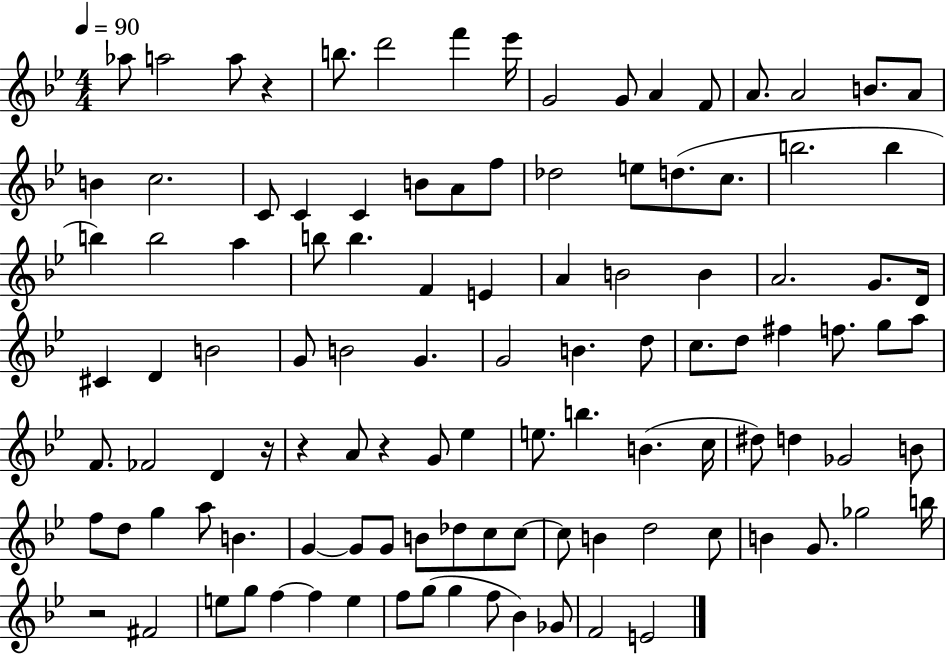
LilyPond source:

{
  \clef treble
  \numericTimeSignature
  \time 4/4
  \key bes \major
  \tempo 4 = 90
  aes''8 a''2 a''8 r4 | b''8. d'''2 f'''4 ees'''16 | g'2 g'8 a'4 f'8 | a'8. a'2 b'8. a'8 | \break b'4 c''2. | c'8 c'4 c'4 b'8 a'8 f''8 | des''2 e''8 d''8.( c''8. | b''2. b''4 | \break b''4) b''2 a''4 | b''8 b''4. f'4 e'4 | a'4 b'2 b'4 | a'2. g'8. d'16 | \break cis'4 d'4 b'2 | g'8 b'2 g'4. | g'2 b'4. d''8 | c''8. d''8 fis''4 f''8. g''8 a''8 | \break f'8. fes'2 d'4 r16 | r4 a'8 r4 g'8 ees''4 | e''8. b''4. b'4.( c''16 | dis''8) d''4 ges'2 b'8 | \break f''8 d''8 g''4 a''8 b'4. | g'4~ g'8 g'8 b'8 des''8 c''8 c''8~ | c''8 b'4 d''2 c''8 | b'4 g'8. ges''2 b''16 | \break r2 fis'2 | e''8 g''8 f''4~ f''4 e''4 | f''8 g''8( g''4 f''8 bes'4) ges'8 | f'2 e'2 | \break \bar "|."
}